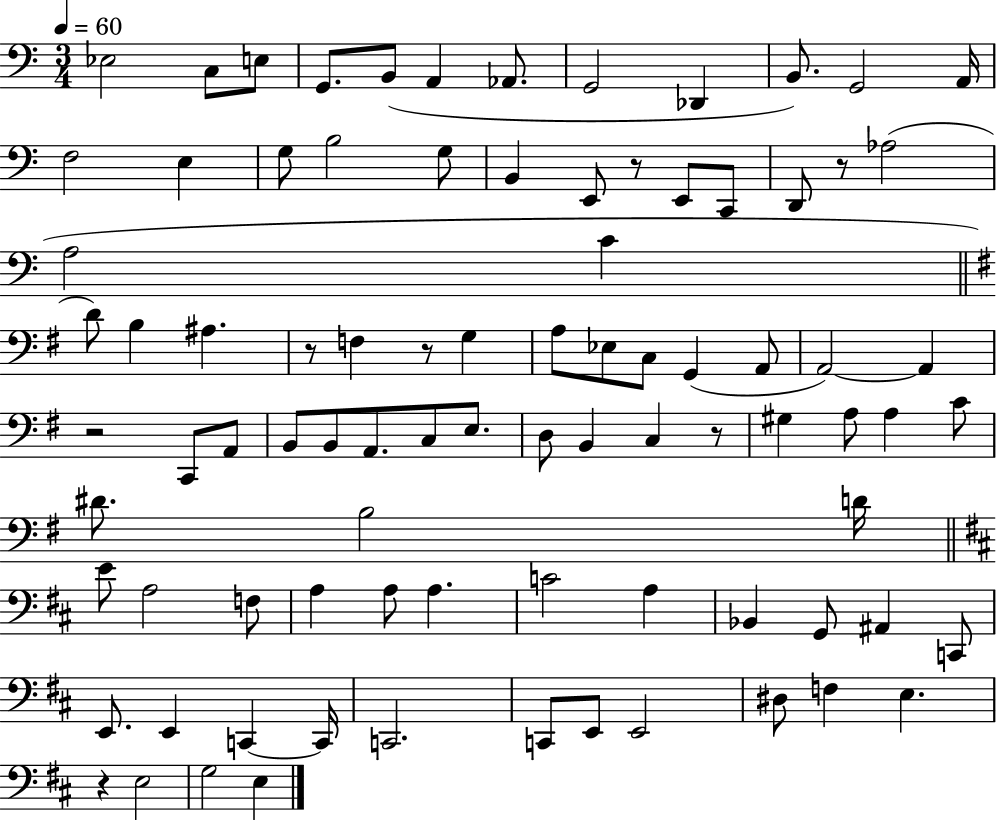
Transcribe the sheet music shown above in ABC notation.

X:1
T:
M:3/4
L:1/8
Q:1/4=60
K:C clef=bass
_E,4 C, =E, | G,,3/2 (B,, A,,2 _A,,3/2 | G,,4 _D,,2 | B,,3/2) G,,4 A,,/2 |
F,4 E,2 | G, B,4 G, | B,,2 E,, z E,, C,, | D,, z (_A,4 |
A,4 C2 ||
K:Em clef=bass
D) B,2 ^A,3 | z =F,2 z G,2 | A, _E, C, (G,,2 A,, | A,,4-) A,,2 |
z4 C,, A,, | B,, B,, A,,3/2 C, E,3/2 | D, B,,2 C,2 z | ^G,2 A, A,2 C |
^D3/2 B,4 =D/2 ||
K:D clef=bass
E A,4 =F, | A,2 A, A,3 | =C4 A,2 | _B,,2 G,, ^A,,2 =C,, |
E,,3/2 E,,2 =C,,2- =C,,/2 | =C,,6 | =C,, E,, E,,4 | ^D, =F,2 E,3 |
z2 E,4 | G,4 E,2 |]